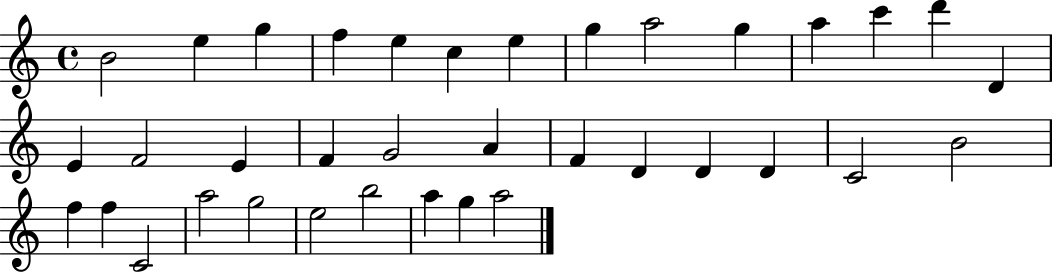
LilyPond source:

{
  \clef treble
  \time 4/4
  \defaultTimeSignature
  \key c \major
  b'2 e''4 g''4 | f''4 e''4 c''4 e''4 | g''4 a''2 g''4 | a''4 c'''4 d'''4 d'4 | \break e'4 f'2 e'4 | f'4 g'2 a'4 | f'4 d'4 d'4 d'4 | c'2 b'2 | \break f''4 f''4 c'2 | a''2 g''2 | e''2 b''2 | a''4 g''4 a''2 | \break \bar "|."
}